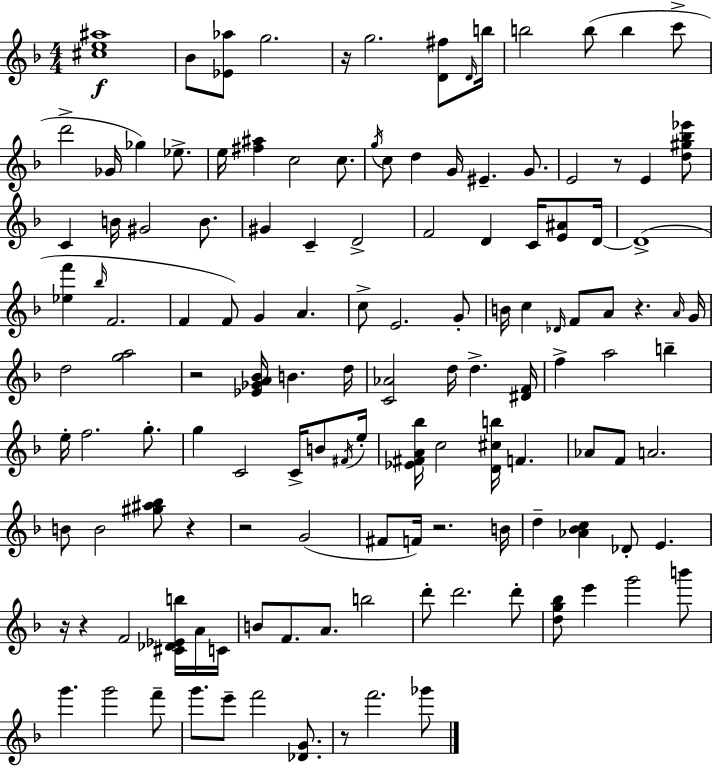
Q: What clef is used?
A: treble